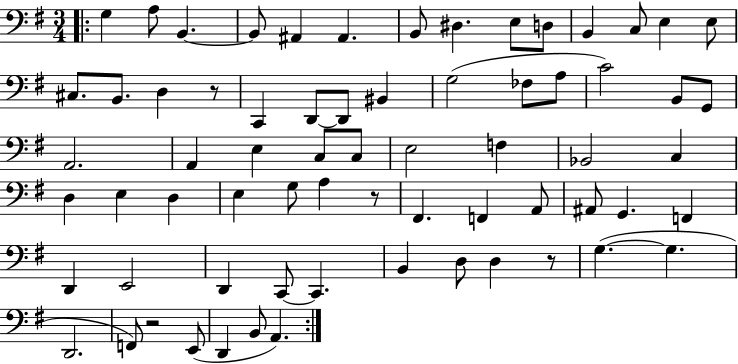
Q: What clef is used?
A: bass